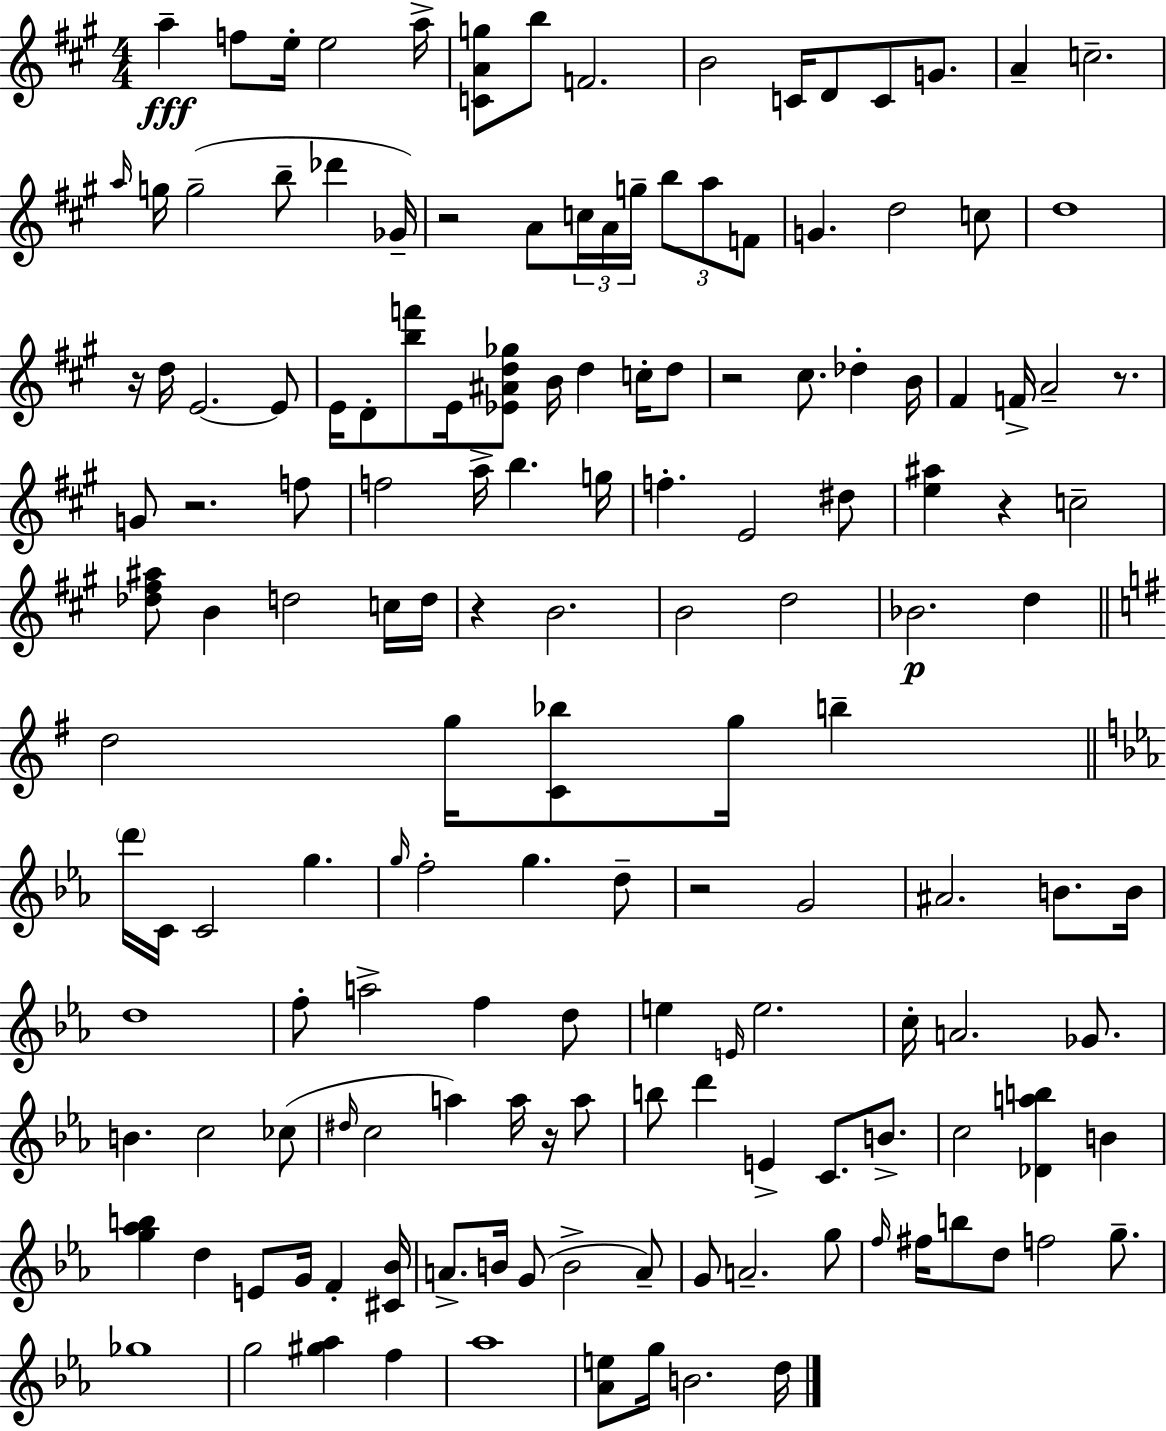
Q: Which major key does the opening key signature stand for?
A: A major